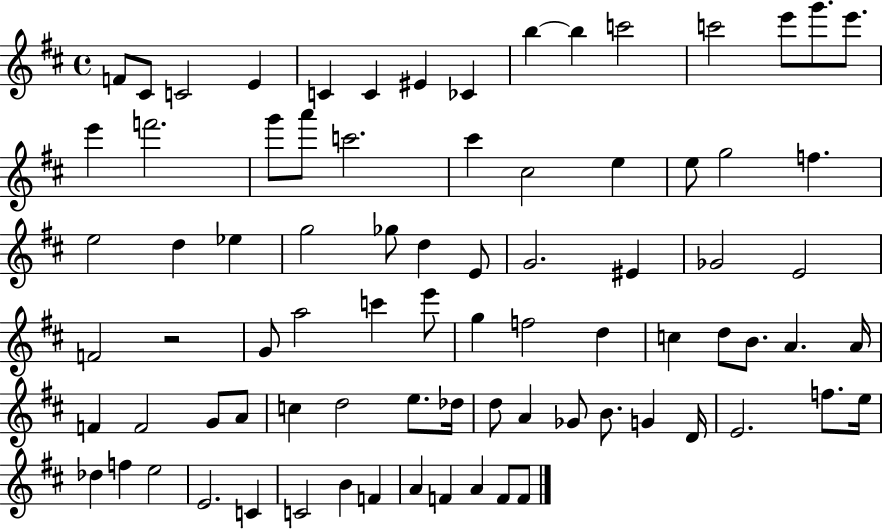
F4/e C#4/e C4/h E4/q C4/q C4/q E#4/q Cb4/q B5/q B5/q C6/h C6/h E6/e G6/e. E6/e. E6/q F6/h. G6/e A6/e C6/h. C#6/q C#5/h E5/q E5/e G5/h F5/q. E5/h D5/q Eb5/q G5/h Gb5/e D5/q E4/e G4/h. E#4/q Gb4/h E4/h F4/h R/h G4/e A5/h C6/q E6/e G5/q F5/h D5/q C5/q D5/e B4/e. A4/q. A4/s F4/q F4/h G4/e A4/e C5/q D5/h E5/e. Db5/s D5/e A4/q Gb4/e B4/e. G4/q D4/s E4/h. F5/e. E5/s Db5/q F5/q E5/h E4/h. C4/q C4/h B4/q F4/q A4/q F4/q A4/q F4/e F4/e